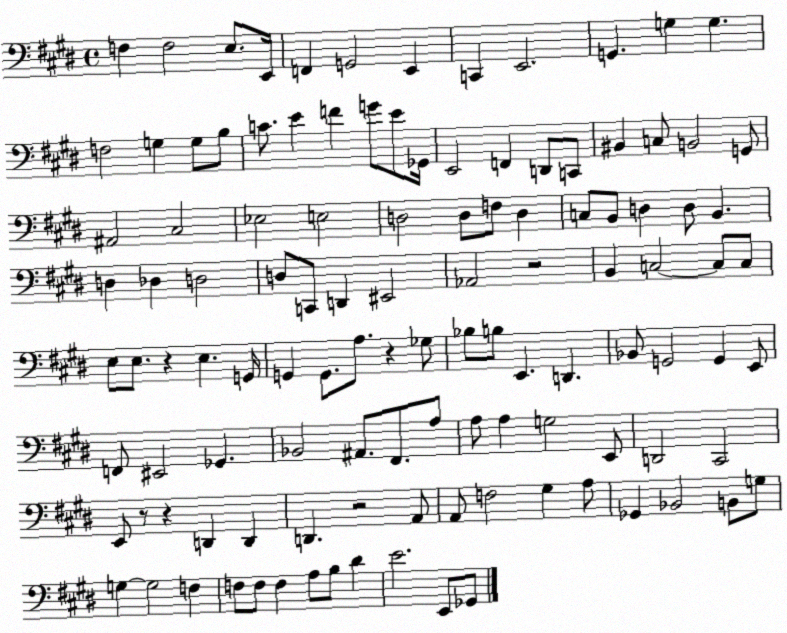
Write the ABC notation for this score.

X:1
T:
M:C
L:1/8
K:E clef=bass
=F,2 =F,4 E,3/2 E,,/2 | =F,,2 =G,,4 E,,2 | =C,,2 E,,6 | =G,,3 =G,2 =G,3 |
=F,4 =G,2 =G, B, | =C3/2 E2 =F2 =G E _G,,/2 | E,,4 =F,,2 =D,, =C,, | ^B,,2 =C, =B,,4 =G,, |
^A,,4 C,4 | _E,4 =E,4 | =D,4 =D, =F, =D,2 | =C, B,, =D,2 =D, B,,3 |
=D,2 _D,2 =D,4 | =D, =C,, =D,,2 ^E,,4 | _A,,4 z4 | B,,2 =C,4- =C, =C, |
E, E,3/2 z2 E,3 =G,,/2 | =G,,2 =G,,3/2 A,3/2 z2 _G, | _B, =B, E,,3 =D,,3 | _B,, =G,,4 =G,,2 E,, |
=F,, ^E,,4 _G,,3 | _B,,4 ^A,,3/2 F,,3/2 =A, | A, A,2 =G,4 E,, | =D,,4 C,,4 |
E,, z z2 =D,,2 =D,,2 | =D,,3 z4 A,, | A,, =F,4 G,2 A, | _G,,2 _B,,4 =B,, =G, |
=G,2- =G,4 =F,2 | =F, =F, =F,2 A, B, D2 | E6 E,, _G,, |]